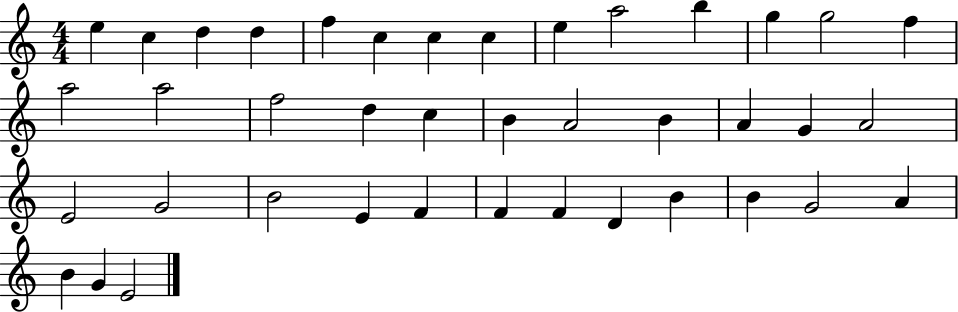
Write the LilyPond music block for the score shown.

{
  \clef treble
  \numericTimeSignature
  \time 4/4
  \key c \major
  e''4 c''4 d''4 d''4 | f''4 c''4 c''4 c''4 | e''4 a''2 b''4 | g''4 g''2 f''4 | \break a''2 a''2 | f''2 d''4 c''4 | b'4 a'2 b'4 | a'4 g'4 a'2 | \break e'2 g'2 | b'2 e'4 f'4 | f'4 f'4 d'4 b'4 | b'4 g'2 a'4 | \break b'4 g'4 e'2 | \bar "|."
}